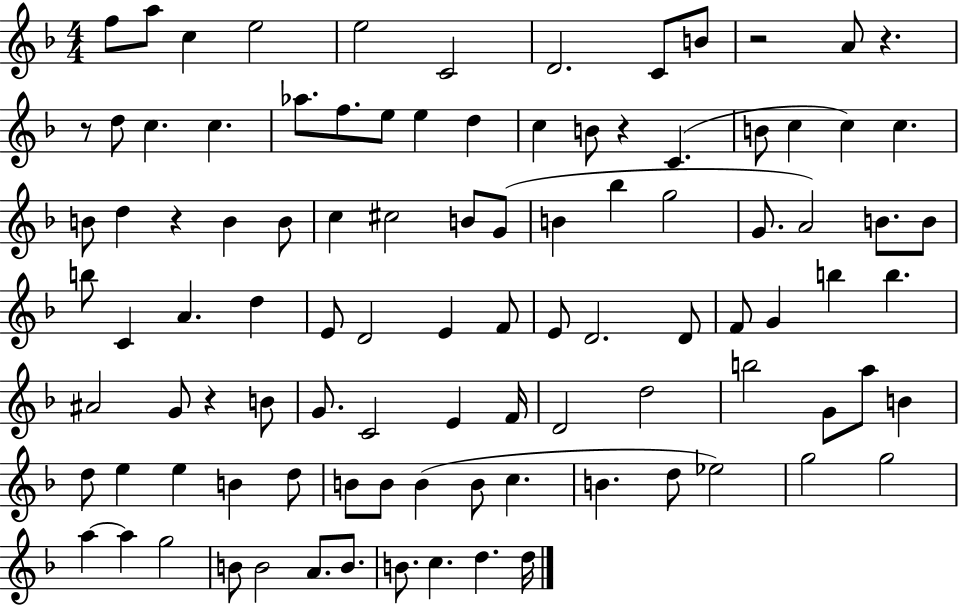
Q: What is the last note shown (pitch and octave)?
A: D5